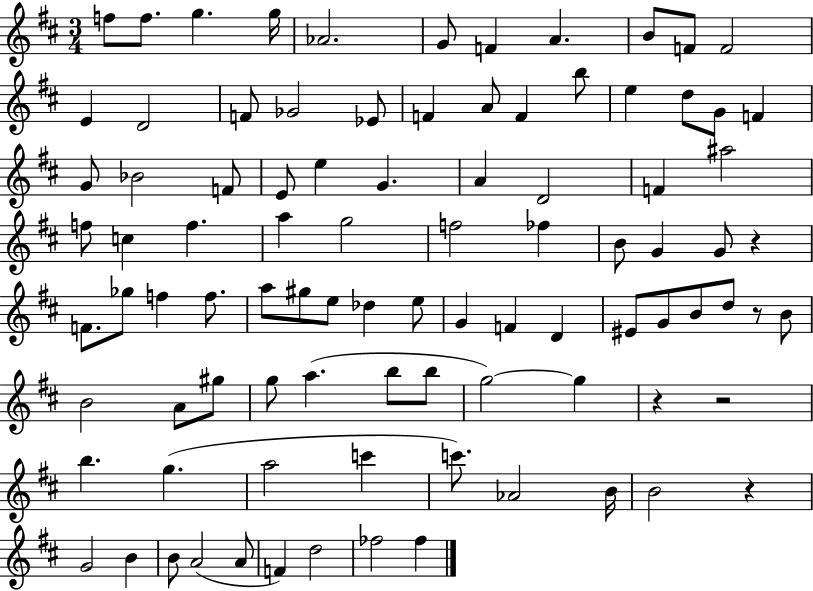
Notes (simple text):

F5/e F5/e. G5/q. G5/s Ab4/h. G4/e F4/q A4/q. B4/e F4/e F4/h E4/q D4/h F4/e Gb4/h Eb4/e F4/q A4/e F4/q B5/e E5/q D5/e G4/e F4/q G4/e Bb4/h F4/e E4/e E5/q G4/q. A4/q D4/h F4/q A#5/h F5/e C5/q F5/q. A5/q G5/h F5/h Fb5/q B4/e G4/q G4/e R/q F4/e. Gb5/e F5/q F5/e. A5/e G#5/e E5/e Db5/q E5/e G4/q F4/q D4/q E#4/e G4/e B4/e D5/e R/e B4/e B4/h A4/e G#5/e G5/e A5/q. B5/e B5/e G5/h G5/q R/q R/h B5/q. G5/q. A5/h C6/q C6/e. Ab4/h B4/s B4/h R/q G4/h B4/q B4/e A4/h A4/e F4/q D5/h Fb5/h Fb5/q